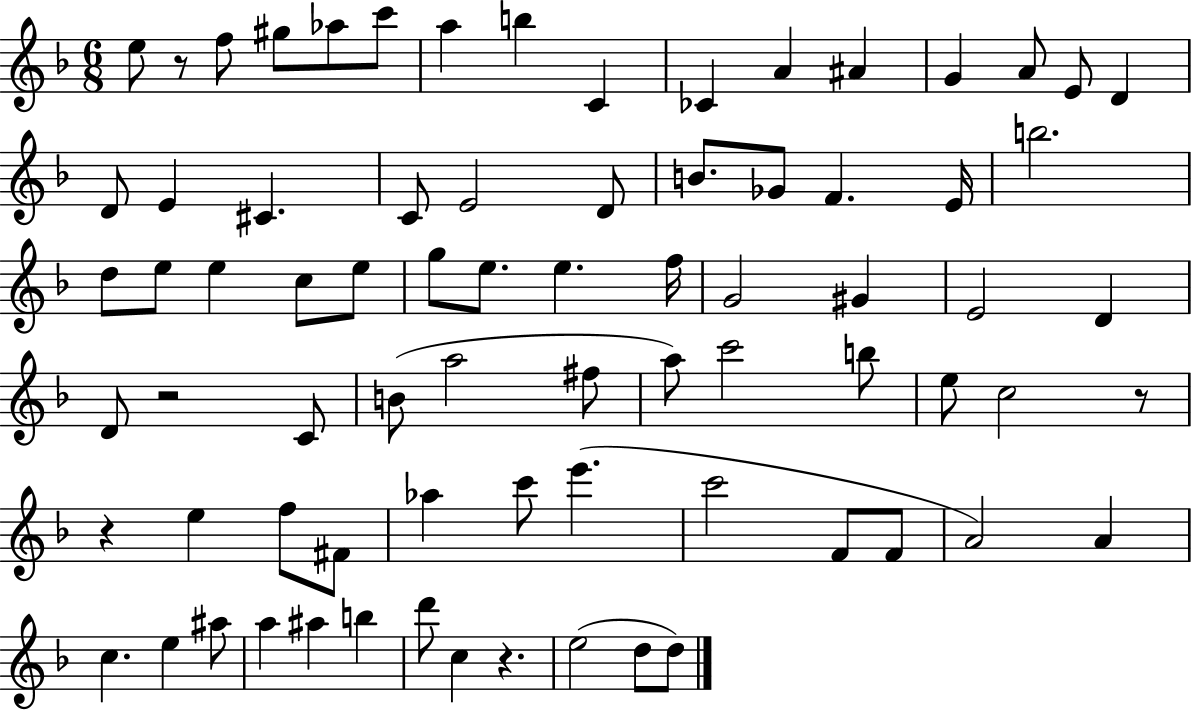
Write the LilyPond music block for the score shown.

{
  \clef treble
  \numericTimeSignature
  \time 6/8
  \key f \major
  e''8 r8 f''8 gis''8 aes''8 c'''8 | a''4 b''4 c'4 | ces'4 a'4 ais'4 | g'4 a'8 e'8 d'4 | \break d'8 e'4 cis'4. | c'8 e'2 d'8 | b'8. ges'8 f'4. e'16 | b''2. | \break d''8 e''8 e''4 c''8 e''8 | g''8 e''8. e''4. f''16 | g'2 gis'4 | e'2 d'4 | \break d'8 r2 c'8 | b'8( a''2 fis''8 | a''8) c'''2 b''8 | e''8 c''2 r8 | \break r4 e''4 f''8 fis'8 | aes''4 c'''8 e'''4.( | c'''2 f'8 f'8 | a'2) a'4 | \break c''4. e''4 ais''8 | a''4 ais''4 b''4 | d'''8 c''4 r4. | e''2( d''8 d''8) | \break \bar "|."
}